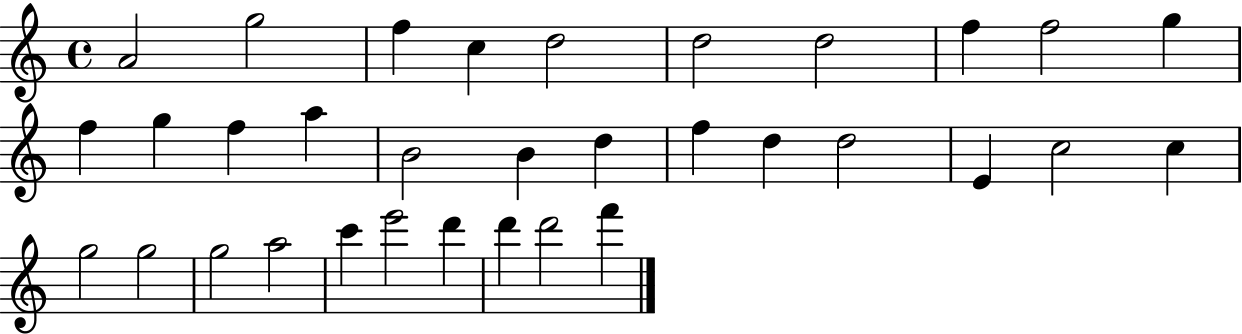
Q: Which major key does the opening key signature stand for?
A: C major